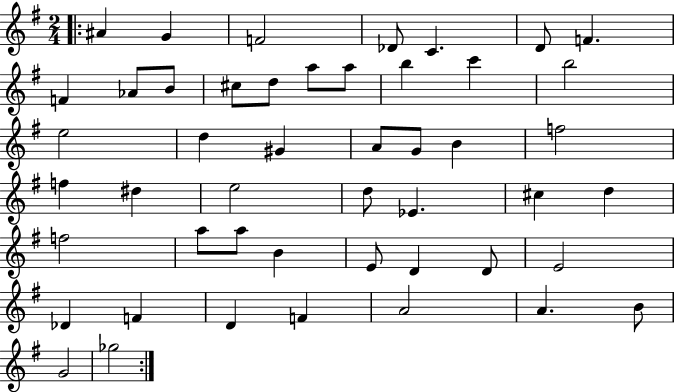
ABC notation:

X:1
T:
M:2/4
L:1/8
K:G
|: ^A2 G2 | =F4 | _D C3 | D =F3 |
=F2 _A B | ^c d a a | b2 c'2 | b4 |
e4 | d2 ^G2 | A G B2 | =f4 |
=f2 ^d2 | e4 | d _E3 | ^c2 d2 |
=f4 | a a B2 | E D2 D | E4 |
_D2 =F2 | D2 =F2 | A4 | A3 B |
G4 | _g4 :|